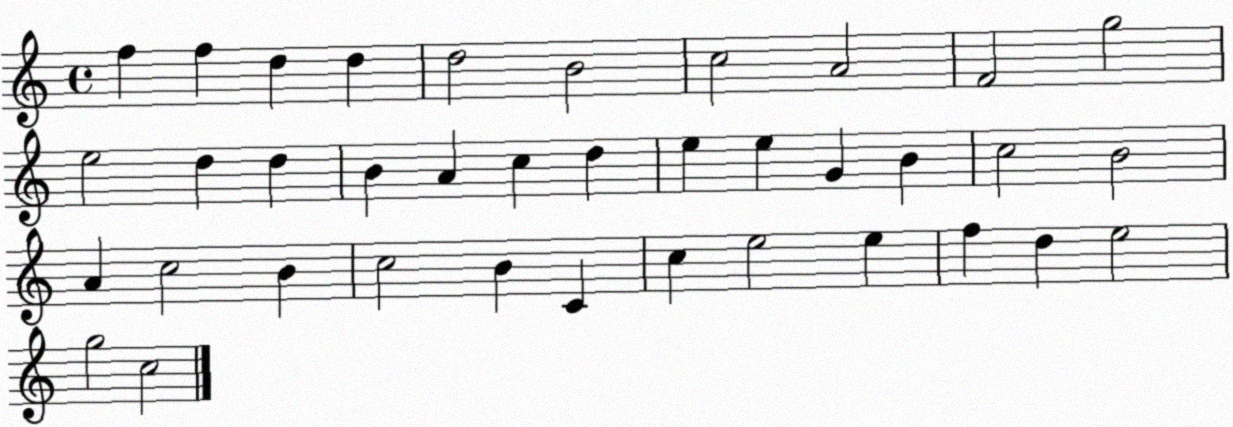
X:1
T:
M:C
L:1/8
K:C
f2 f2 d2 d2 | d4 B4 | c4 A4 | F4 g4 |
e4 d2 d2 | B2 A2 c2 d2 | e2 e2 G2 B2 | c4 B4 |
A2 c4 B2 | c4 B2 C2 | c2 e4 e2 | f2 d2 e4 |
g4 c4 |]